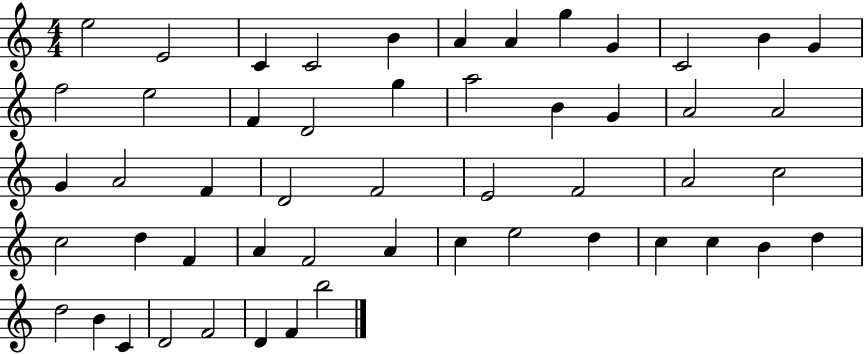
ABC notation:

X:1
T:
M:4/4
L:1/8
K:C
e4 E4 | C2 C4 B2 | A2 A2 g2 G2 | C4 B2 G2 |
f4 e4 | F2 D4 g2 | a4 B2 G2 | A4 A4 |
G2 A4 F2 | D4 F4 | E4 F4 | A4 c4 |
c4 d2 F2 | A2 F4 A2 | c2 e4 d2 | c2 c2 B2 d2 |
d4 B2 C2 | D4 F4 | D2 F2 b4 |]